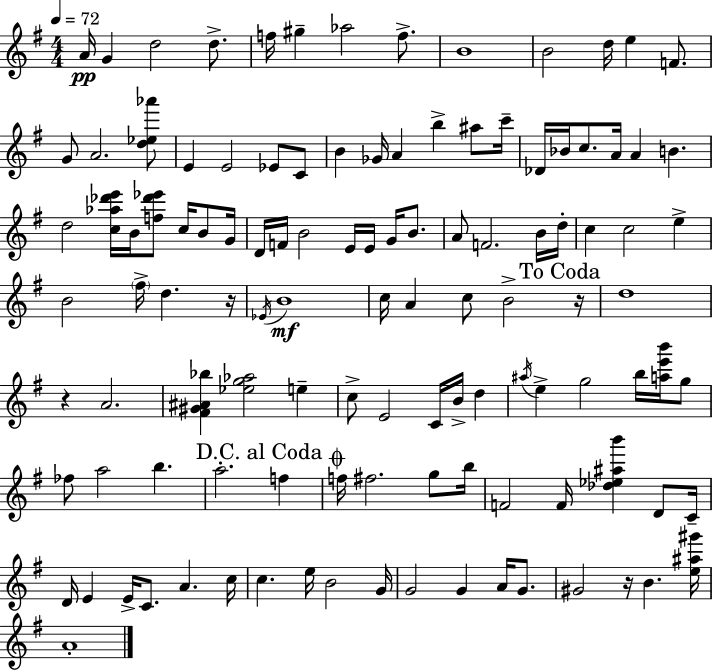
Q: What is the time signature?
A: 4/4